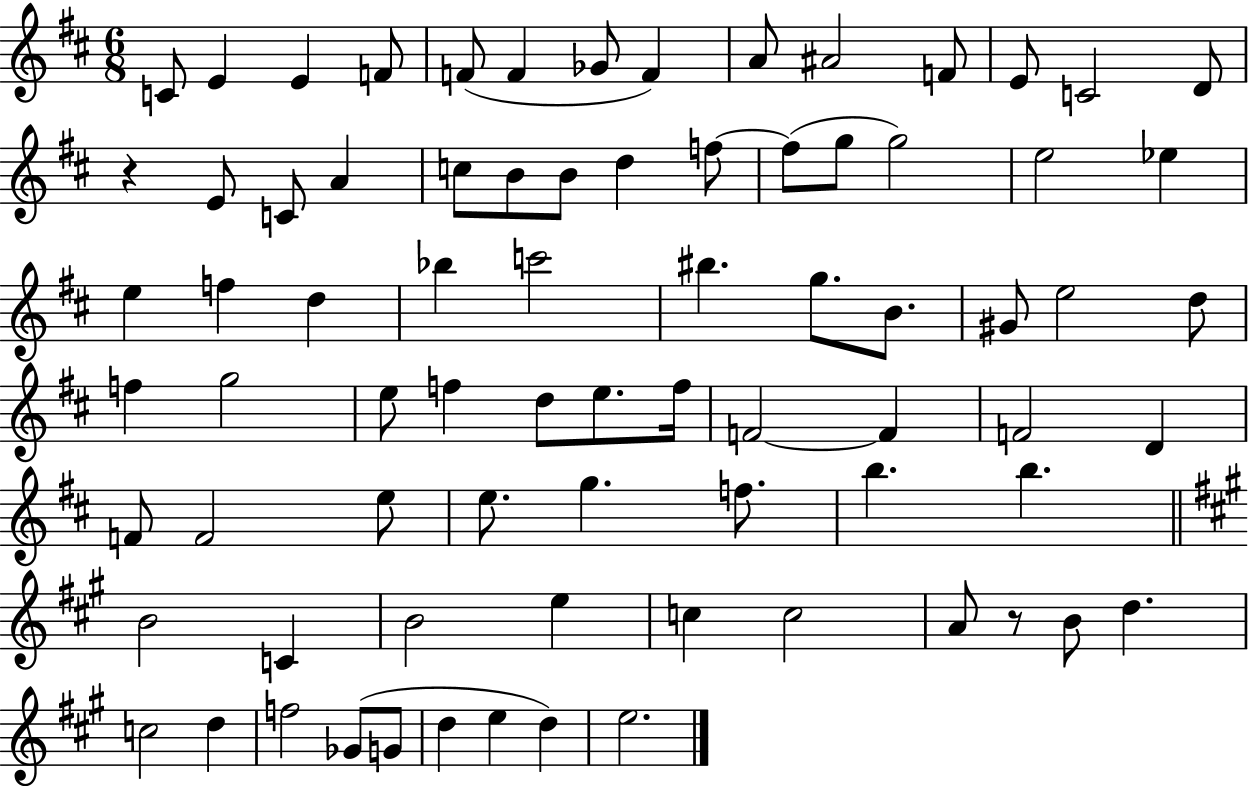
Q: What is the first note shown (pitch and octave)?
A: C4